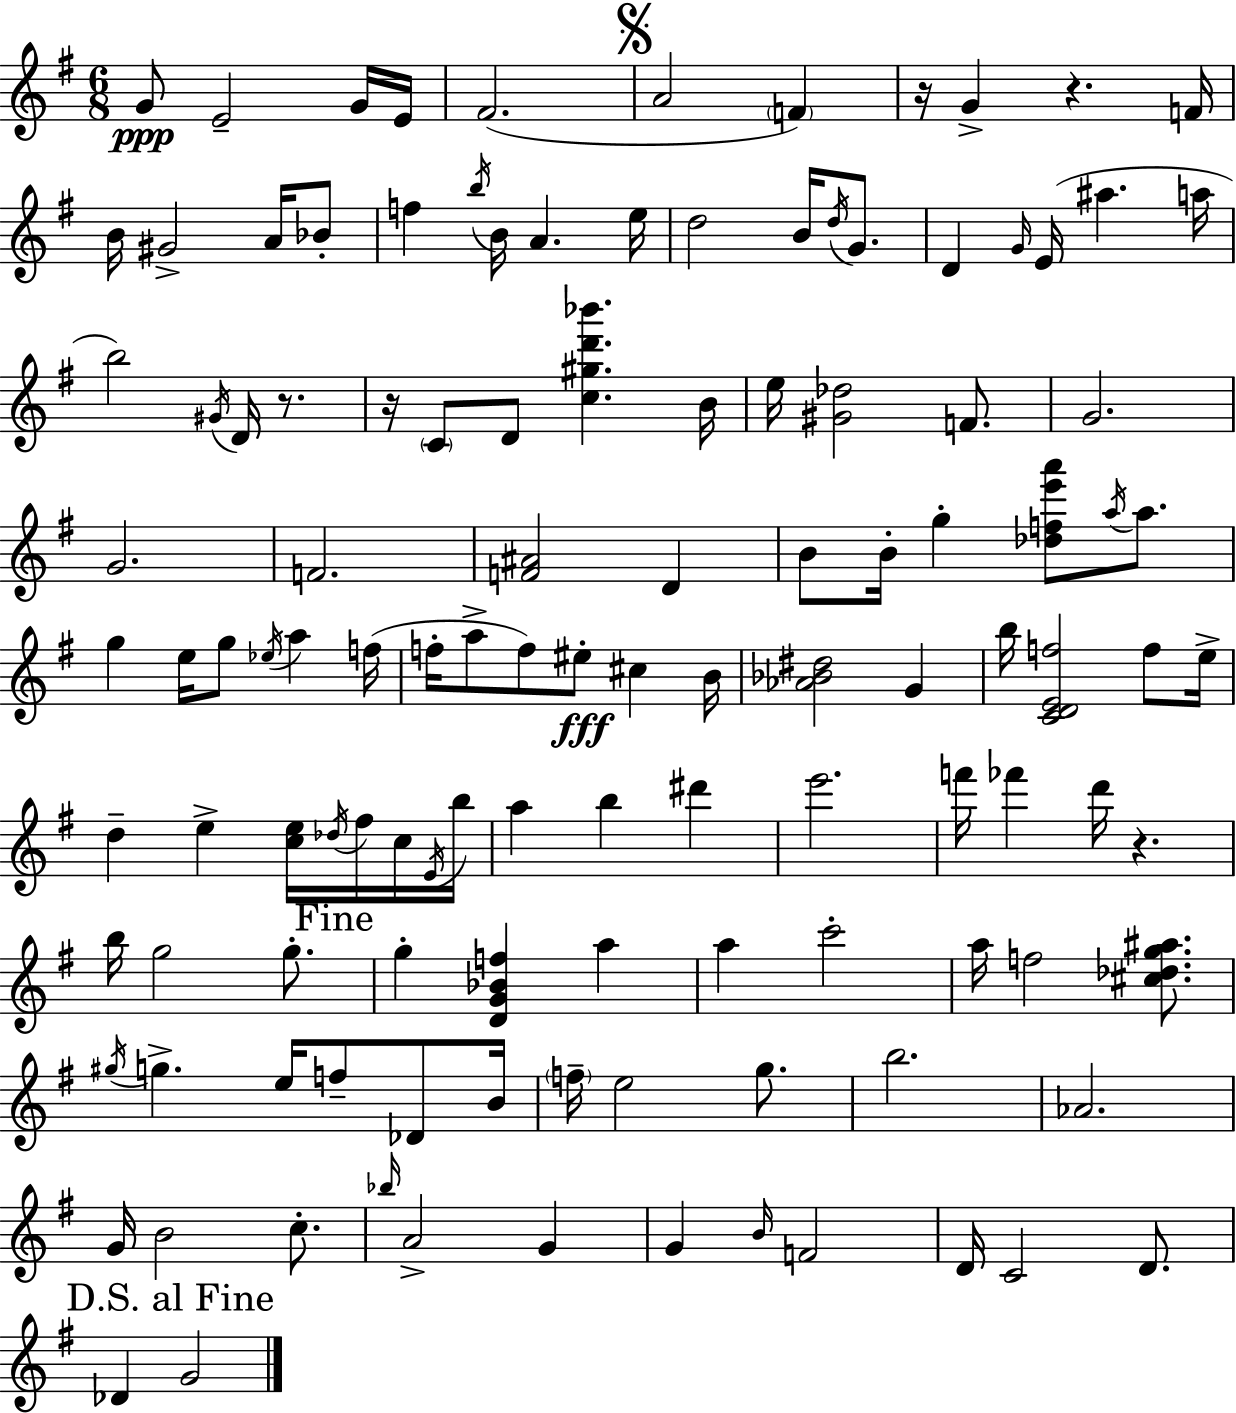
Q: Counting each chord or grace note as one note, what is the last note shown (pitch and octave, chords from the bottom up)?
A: G4